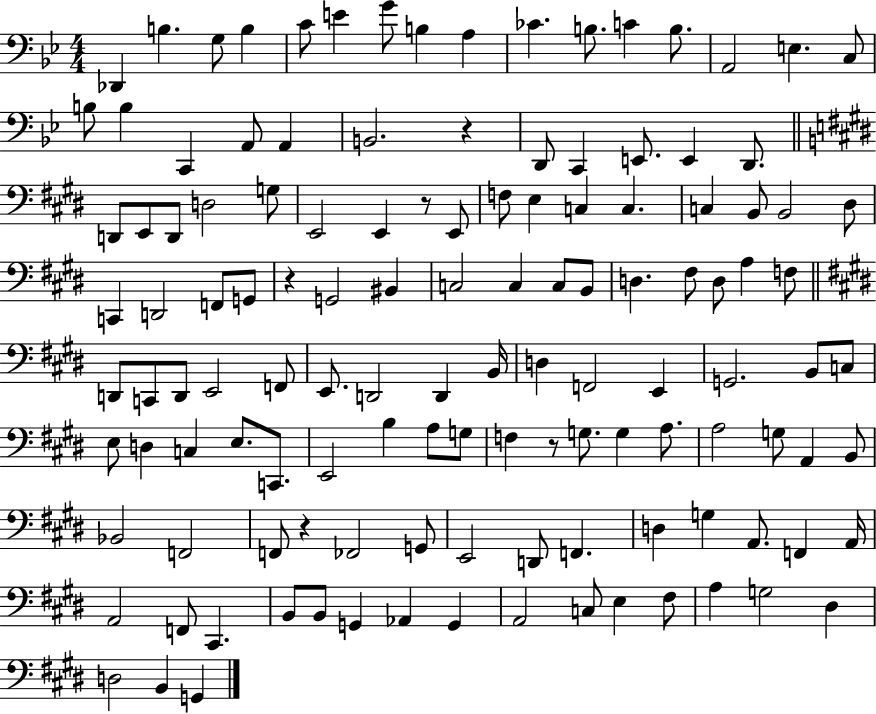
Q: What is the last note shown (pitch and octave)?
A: G2